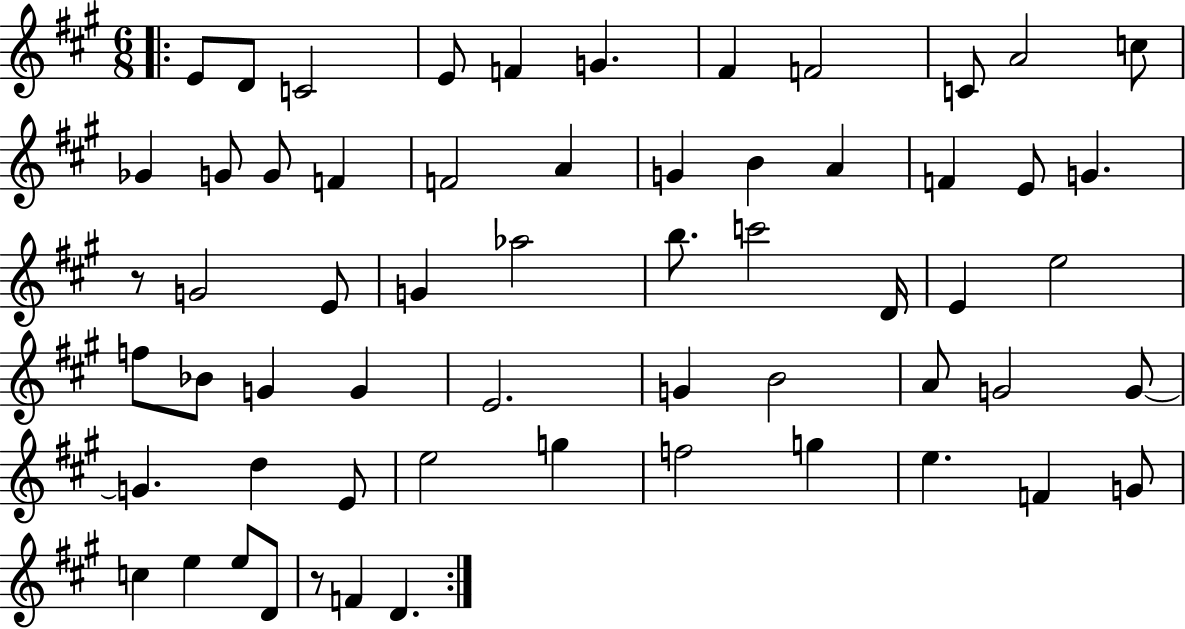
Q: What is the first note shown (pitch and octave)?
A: E4